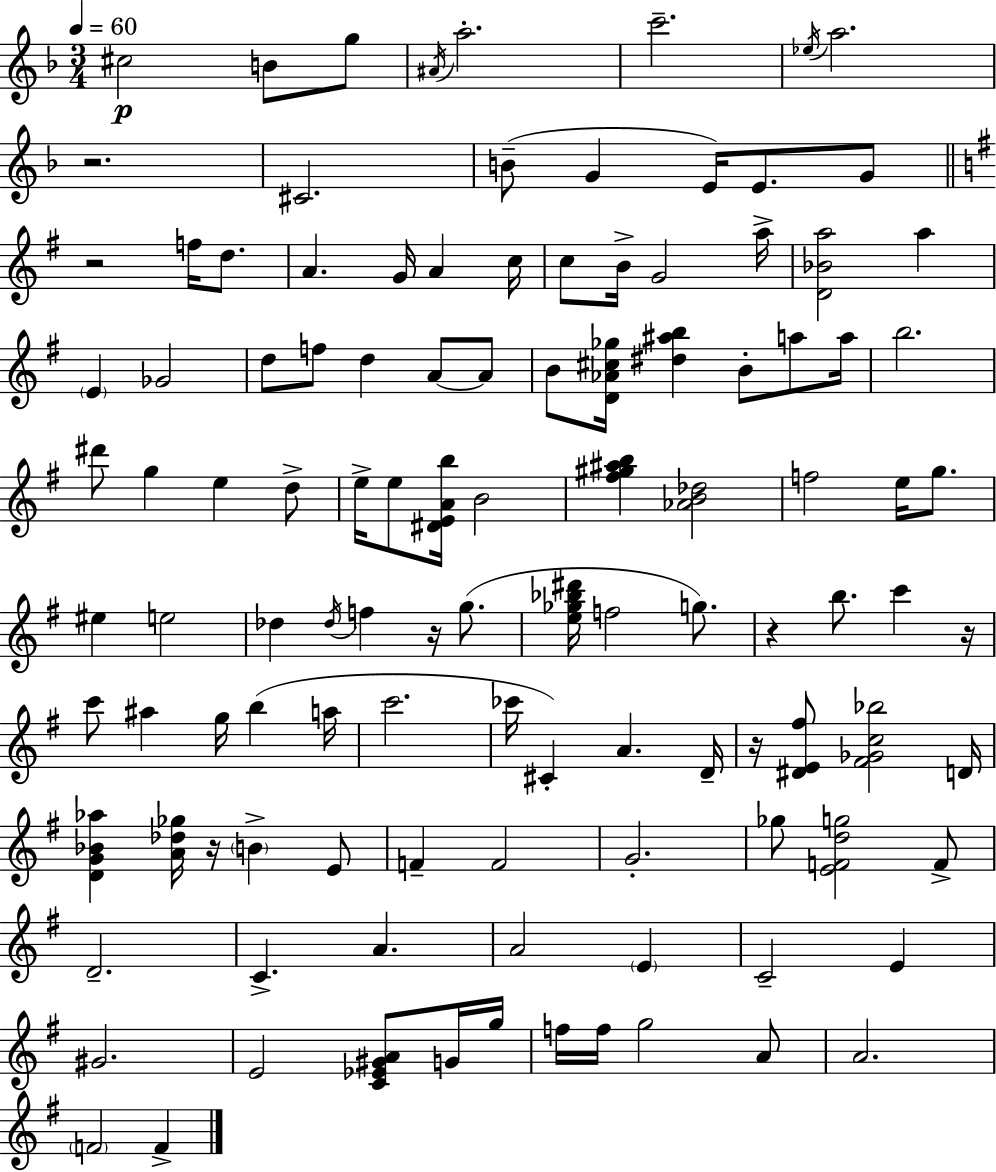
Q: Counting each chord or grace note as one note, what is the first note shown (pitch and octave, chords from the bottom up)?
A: C#5